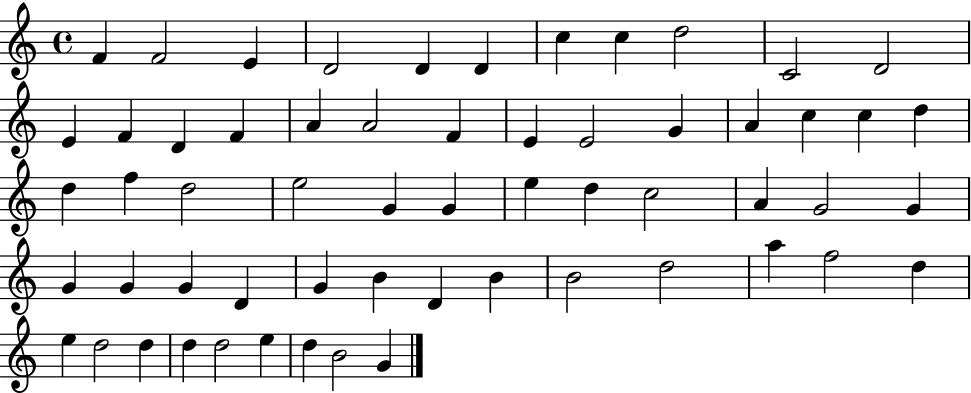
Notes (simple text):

F4/q F4/h E4/q D4/h D4/q D4/q C5/q C5/q D5/h C4/h D4/h E4/q F4/q D4/q F4/q A4/q A4/h F4/q E4/q E4/h G4/q A4/q C5/q C5/q D5/q D5/q F5/q D5/h E5/h G4/q G4/q E5/q D5/q C5/h A4/q G4/h G4/q G4/q G4/q G4/q D4/q G4/q B4/q D4/q B4/q B4/h D5/h A5/q F5/h D5/q E5/q D5/h D5/q D5/q D5/h E5/q D5/q B4/h G4/q